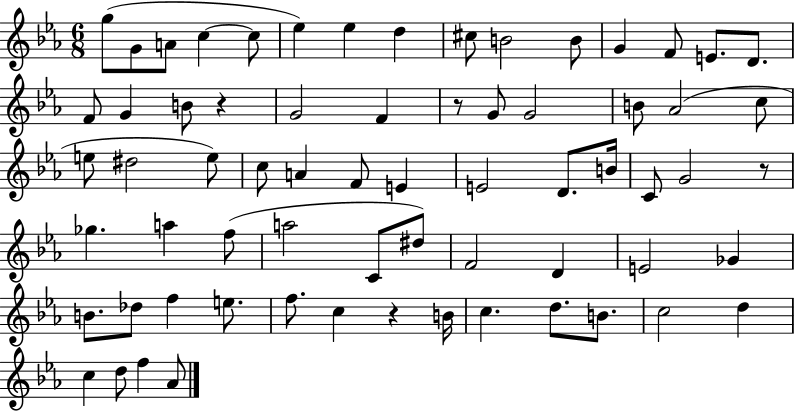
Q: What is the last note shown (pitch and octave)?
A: Ab4